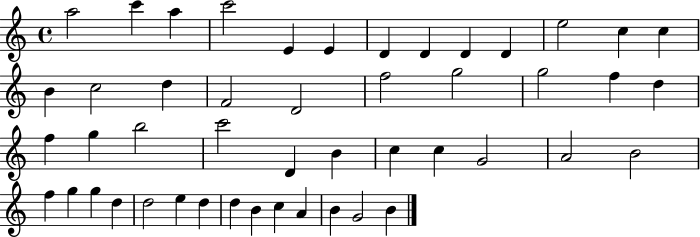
{
  \clef treble
  \time 4/4
  \defaultTimeSignature
  \key c \major
  a''2 c'''4 a''4 | c'''2 e'4 e'4 | d'4 d'4 d'4 d'4 | e''2 c''4 c''4 | \break b'4 c''2 d''4 | f'2 d'2 | f''2 g''2 | g''2 f''4 d''4 | \break f''4 g''4 b''2 | c'''2 d'4 b'4 | c''4 c''4 g'2 | a'2 b'2 | \break f''4 g''4 g''4 d''4 | d''2 e''4 d''4 | d''4 b'4 c''4 a'4 | b'4 g'2 b'4 | \break \bar "|."
}